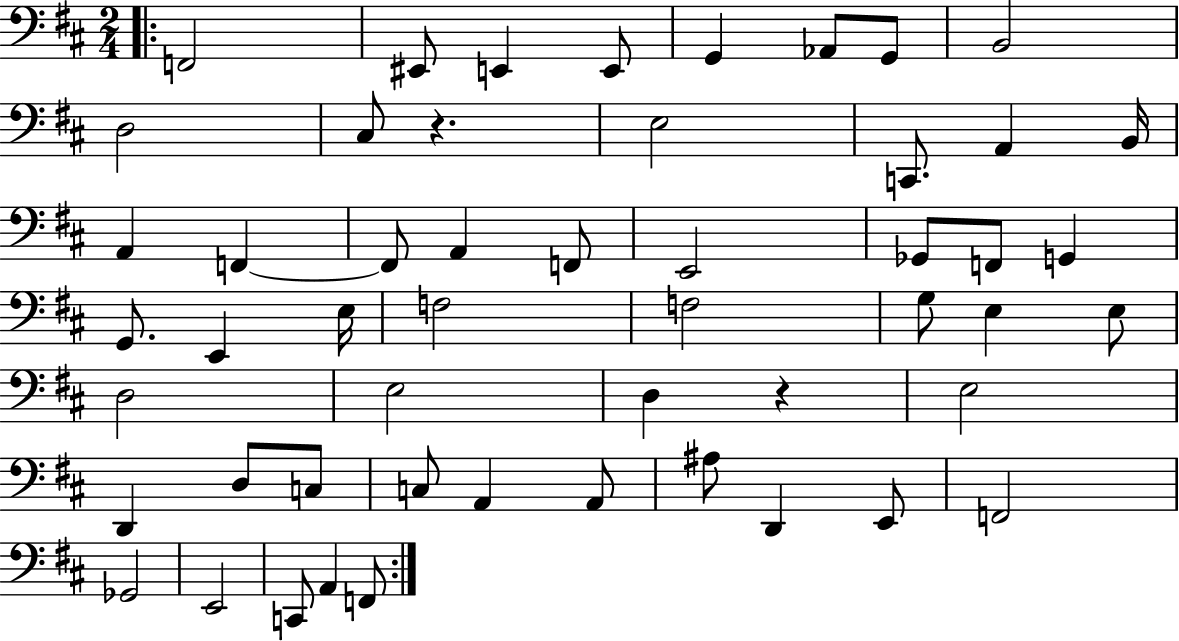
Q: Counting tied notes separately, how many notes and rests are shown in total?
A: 52